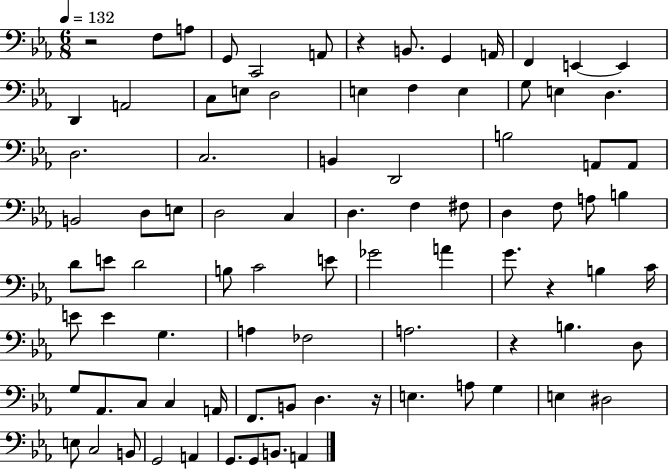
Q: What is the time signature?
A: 6/8